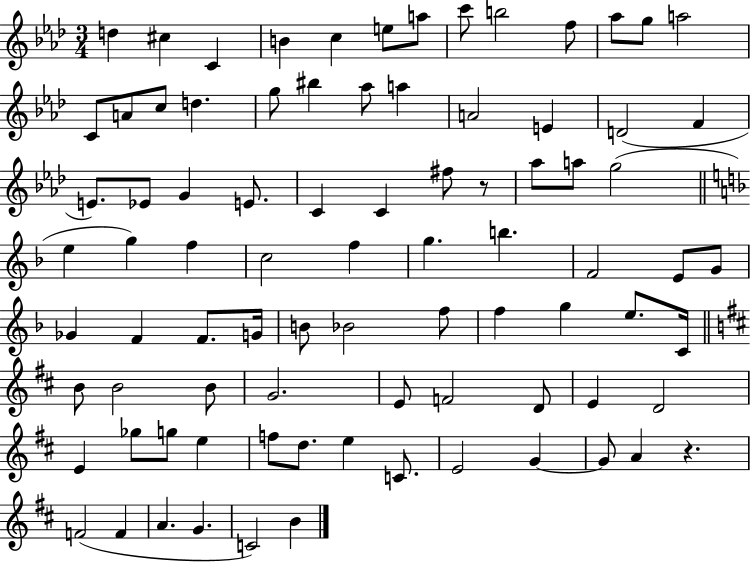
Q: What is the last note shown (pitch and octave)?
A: B4